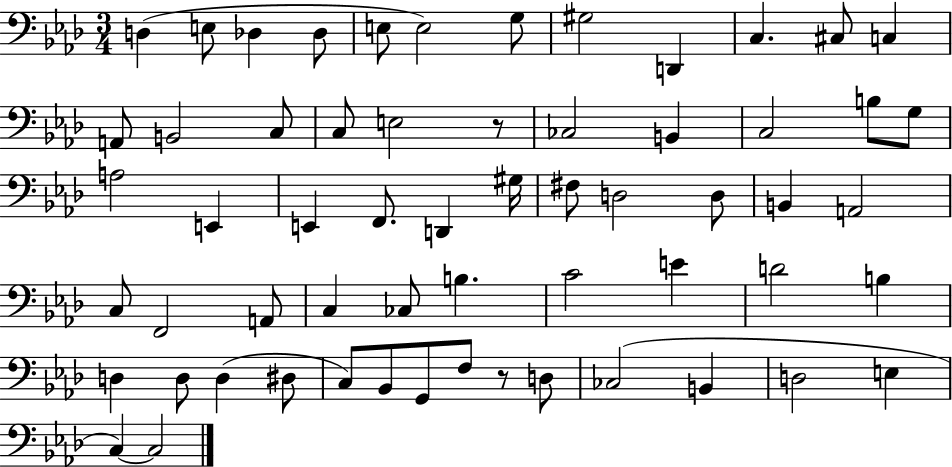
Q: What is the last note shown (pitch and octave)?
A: C3